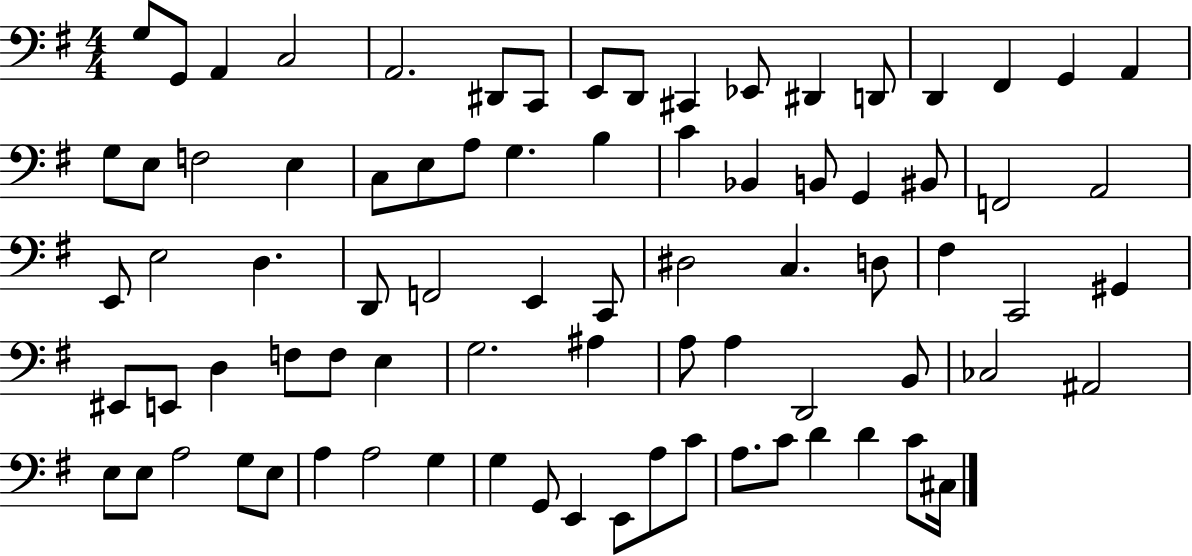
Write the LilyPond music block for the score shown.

{
  \clef bass
  \numericTimeSignature
  \time 4/4
  \key g \major
  g8 g,8 a,4 c2 | a,2. dis,8 c,8 | e,8 d,8 cis,4 ees,8 dis,4 d,8 | d,4 fis,4 g,4 a,4 | \break g8 e8 f2 e4 | c8 e8 a8 g4. b4 | c'4 bes,4 b,8 g,4 bis,8 | f,2 a,2 | \break e,8 e2 d4. | d,8 f,2 e,4 c,8 | dis2 c4. d8 | fis4 c,2 gis,4 | \break eis,8 e,8 d4 f8 f8 e4 | g2. ais4 | a8 a4 d,2 b,8 | ces2 ais,2 | \break e8 e8 a2 g8 e8 | a4 a2 g4 | g4 g,8 e,4 e,8 a8 c'8 | a8. c'8 d'4 d'4 c'8 cis16 | \break \bar "|."
}